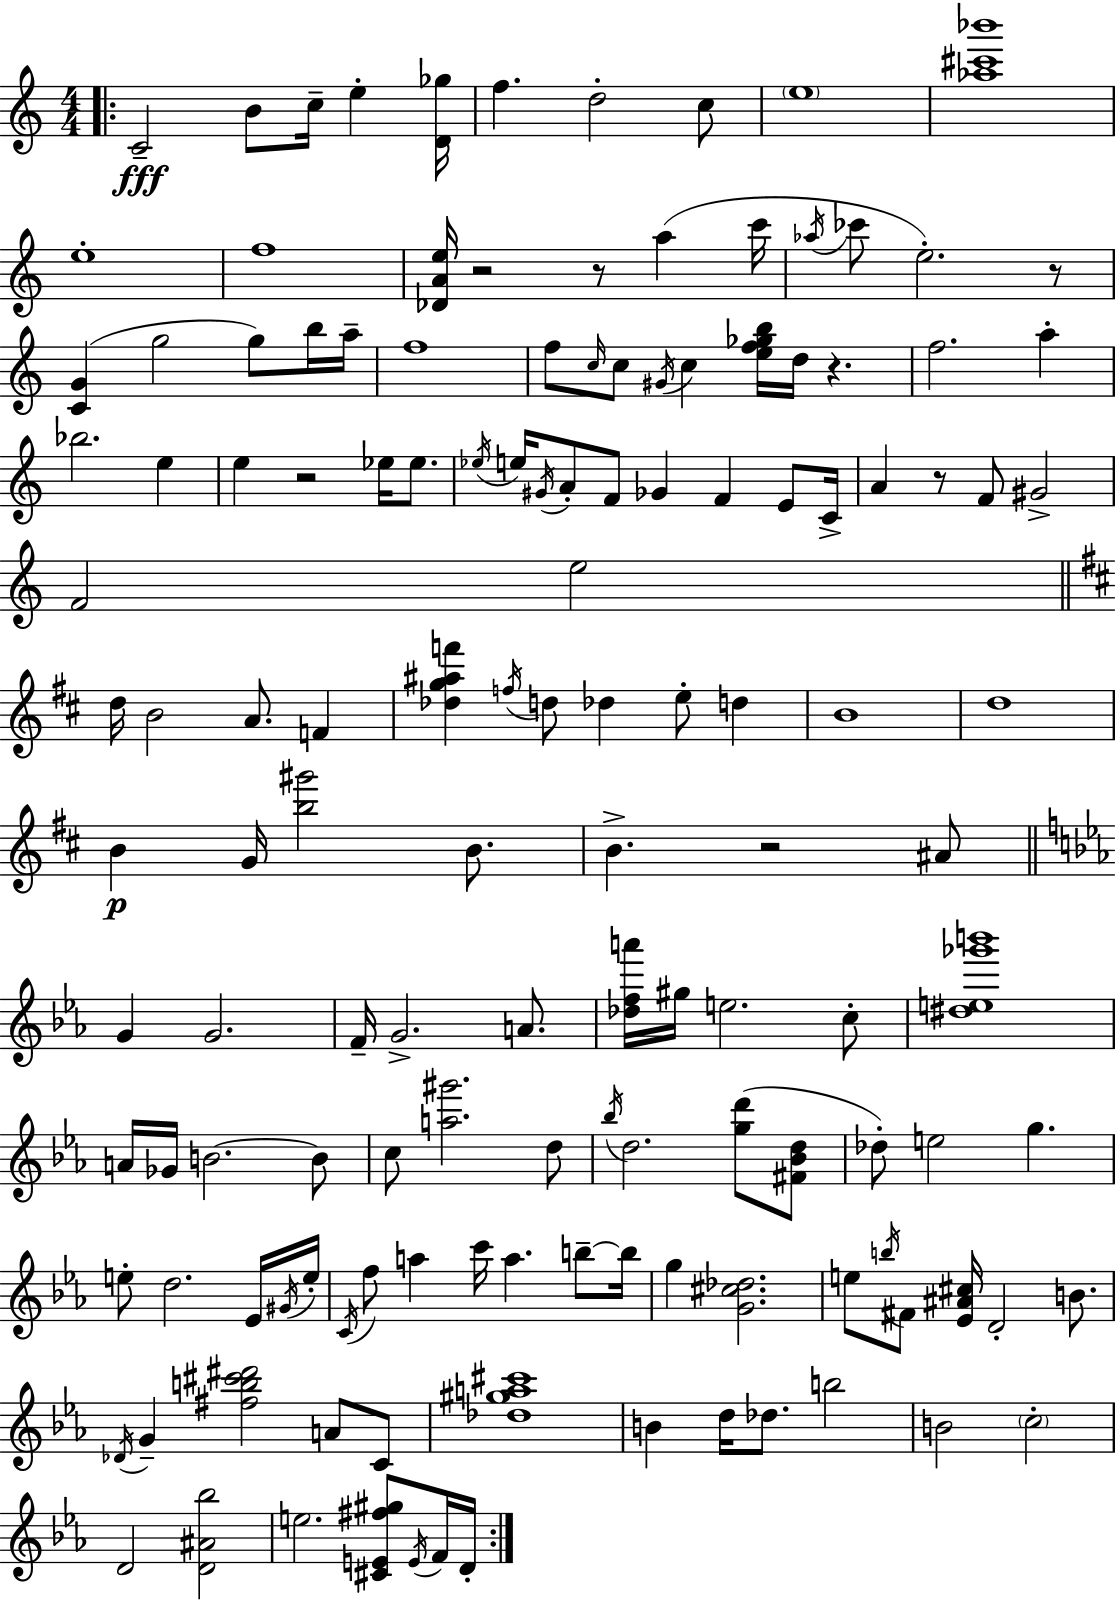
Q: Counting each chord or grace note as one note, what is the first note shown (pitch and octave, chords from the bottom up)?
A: C4